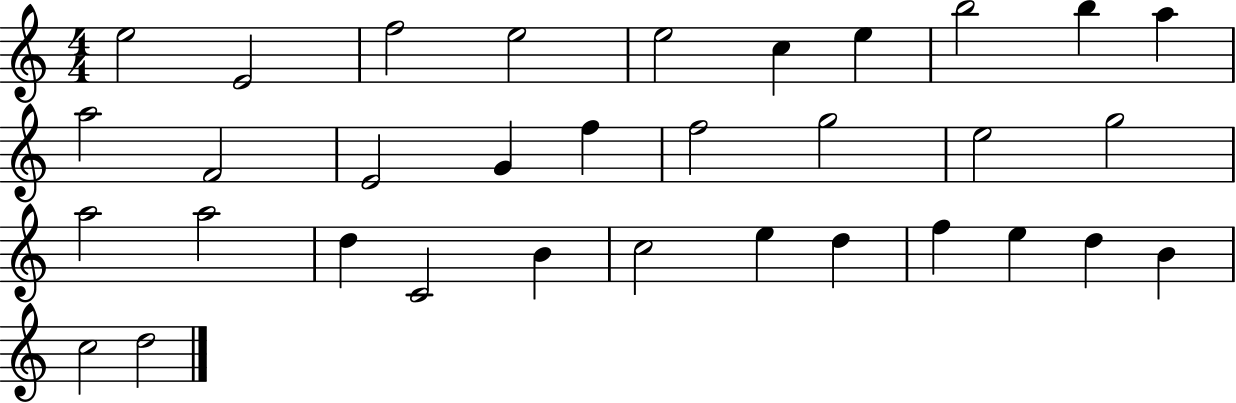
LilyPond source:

{
  \clef treble
  \numericTimeSignature
  \time 4/4
  \key c \major
  e''2 e'2 | f''2 e''2 | e''2 c''4 e''4 | b''2 b''4 a''4 | \break a''2 f'2 | e'2 g'4 f''4 | f''2 g''2 | e''2 g''2 | \break a''2 a''2 | d''4 c'2 b'4 | c''2 e''4 d''4 | f''4 e''4 d''4 b'4 | \break c''2 d''2 | \bar "|."
}